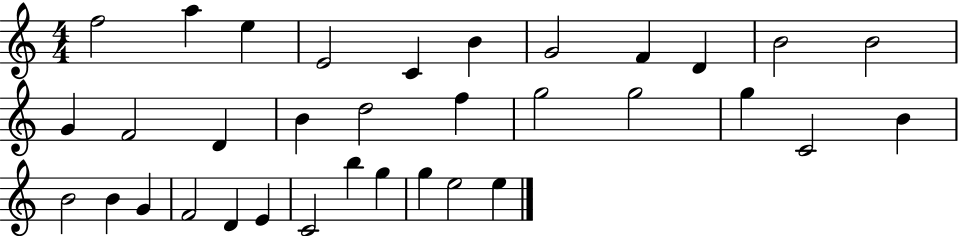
F5/h A5/q E5/q E4/h C4/q B4/q G4/h F4/q D4/q B4/h B4/h G4/q F4/h D4/q B4/q D5/h F5/q G5/h G5/h G5/q C4/h B4/q B4/h B4/q G4/q F4/h D4/q E4/q C4/h B5/q G5/q G5/q E5/h E5/q